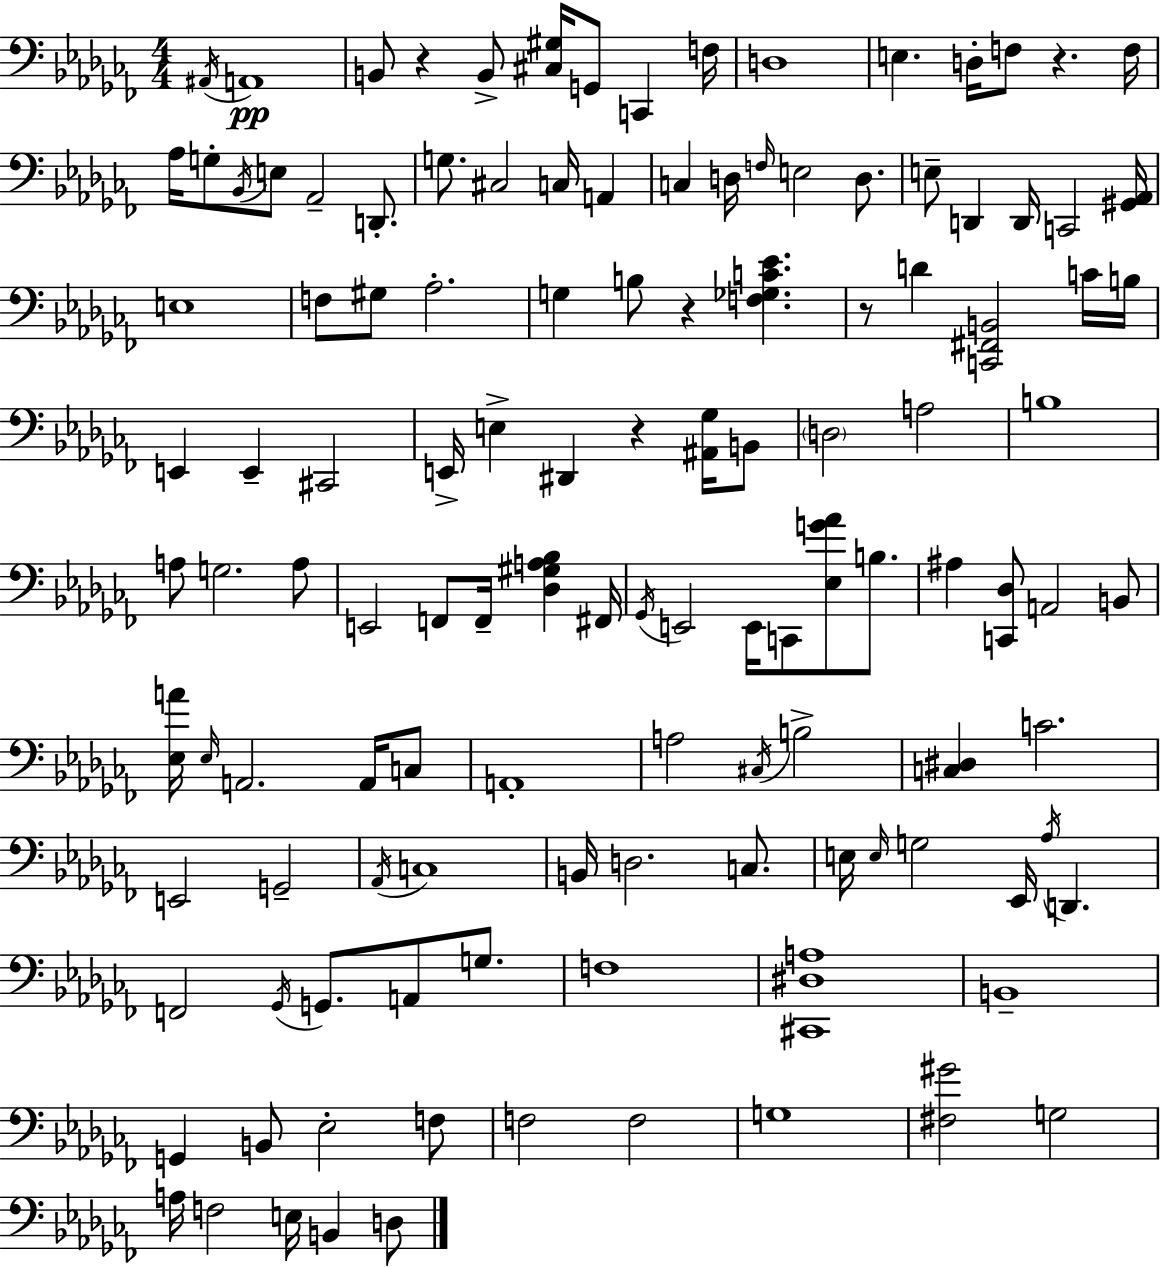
{A#2/s} A2/w B2/e R/q B2/e [C#3,G#3]/s G2/e C2/q F3/s D3/w E3/q. D3/s F3/e R/q. F3/s Ab3/s G3/e {Bb2/s} E3/e Ab2/h D2/e. G3/e. C#3/h C3/s A2/q C3/q D3/s {F3/s} E3/h D3/e. E3/e D2/q D2/s C2/h [G#2,Ab2]/s E3/w F3/e G#3/e Ab3/h. G3/q B3/e R/q [F3,Gb3,C4,Eb4]/q. R/e D4/q [C2,F#2,B2]/h C4/s B3/s E2/q E2/q C#2/h E2/s E3/q D#2/q R/q [A#2,Gb3]/s B2/e D3/h A3/h B3/w A3/e G3/h. A3/e E2/h F2/e F2/s [Db3,G#3,A3,Bb3]/q F#2/s {Gb2/s} E2/h E2/s C2/e [Eb3,G4,Ab4]/e B3/e. A#3/q [C2,Db3]/e A2/h B2/e [Eb3,A4]/s {Eb3/s} A2/h. A2/s C3/e A2/w A3/h {C#3/s} B3/h [C3,D#3]/q C4/h. E2/h G2/h {Ab2/s} C3/w B2/s D3/h. C3/e. E3/s {E3/s} G3/h Eb2/s {Ab3/s} D2/q. F2/h {Gb2/s} G2/e. A2/e G3/e. F3/w [C#2,D#3,A3]/w B2/w G2/q B2/e Eb3/h F3/e F3/h F3/h G3/w [F#3,G#4]/h G3/h A3/s F3/h E3/s B2/q D3/e